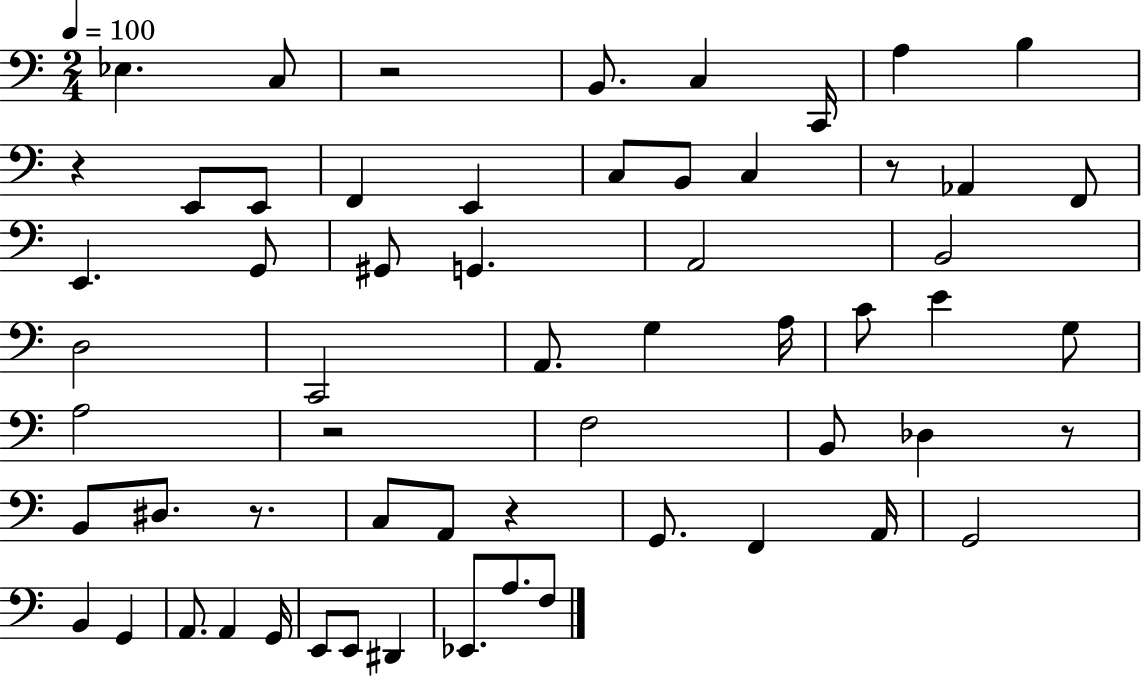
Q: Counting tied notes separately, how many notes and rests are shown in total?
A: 60